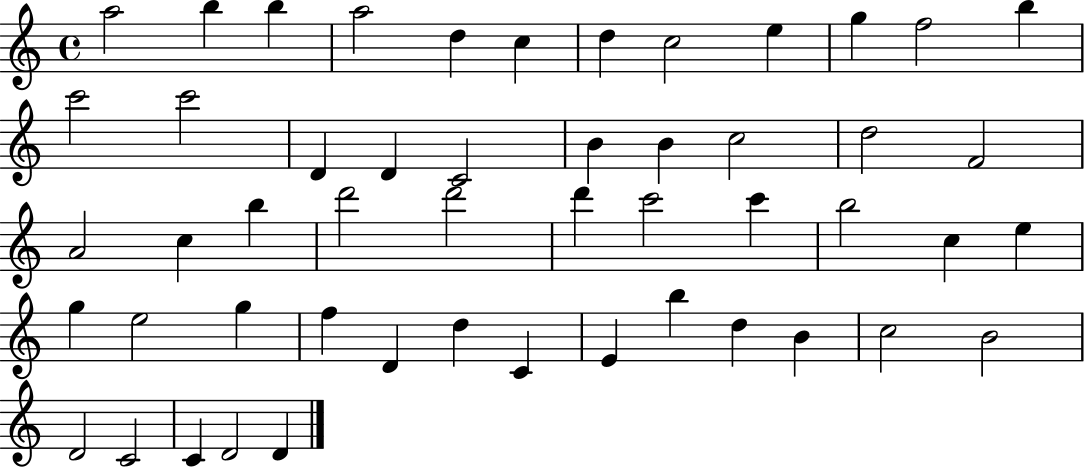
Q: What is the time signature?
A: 4/4